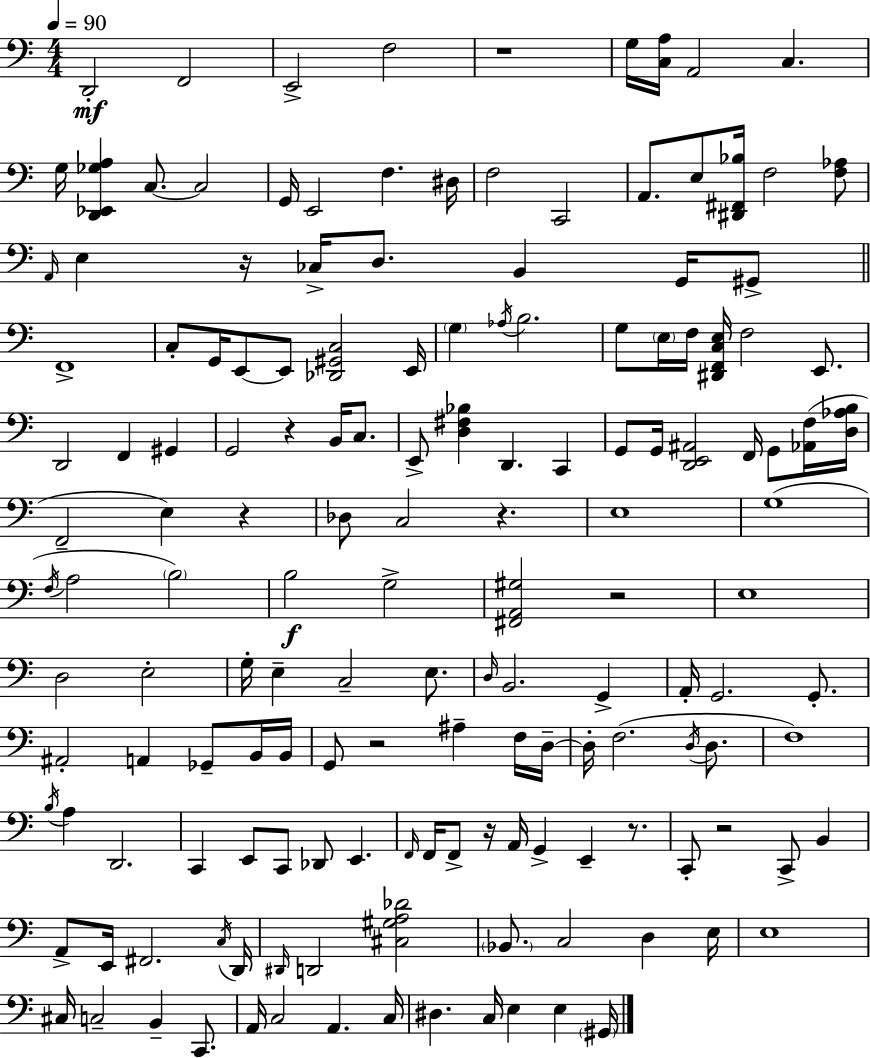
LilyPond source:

{
  \clef bass
  \numericTimeSignature
  \time 4/4
  \key c \major
  \tempo 4 = 90
  d,2-.\mf f,2 | e,2-> f2 | r1 | g16 <c a>16 a,2 c4. | \break g16 <d, ees, ges a>4 c8.~ c2 | g,16 e,2 f4. dis16 | f2 c,2 | a,8. e8 <dis, fis, bes>16 f2 <f aes>8 | \break \grace { a,16 } e4 r16 ces16-> d8. b,4 g,16 gis,8-> | \bar "||" \break \key c \major f,1-> | c8-. g,16 e,8~ e,8 <des, gis, c>2 e,16 | \parenthesize g4 \acciaccatura { aes16 } b2. | g8 \parenthesize e16 f16 <dis, f, c e>16 f2 e,8. | \break d,2 f,4 gis,4 | g,2 r4 b,16 c8. | e,8-> <d fis bes>4 d,4. c,4 | g,8 g,16 <d, e, ais,>2 f,16 g,8 <aes, f>16( <d aes b>16 | \break f,2-- e4) r4 | des8 c2 r4. | e1 | g1( | \break \acciaccatura { f16 } a2 \parenthesize b2) | b2\f g2-> | <fis, a, gis>2 r2 | e1 | \break d2 e2-. | g16-. e4-- c2-- e8. | \grace { d16 } b,2. g,4-> | a,16-. g,2. g,8.-. | \break ais,2-. a,4 ges,8-- b,16 b,16 | g,8 r2 ais4-- f16 d16--~ | d16-. f2.( \acciaccatura { d16 } d8. | f1) | \break \acciaccatura { b16 } a4 d,2. | c,4 e,8 c,8 des,8 e,4. | \grace { f,16 } f,16 f,8-> r16 a,16 g,4-> e,4-- r8. | c,8-. r2 c,8-> b,4 | \break a,8-> e,16 fis,2. \acciaccatura { c16 } d,16 | \grace { dis,16 } d,2 <cis gis a des'>2 | \parenthesize bes,8. c2 d4 e16 | e1 | \break cis16 c2-- b,4-- c,8. | a,16 c2 a,4. c16 | dis4. c16 e4 e4 \parenthesize gis,16 | \bar "|."
}